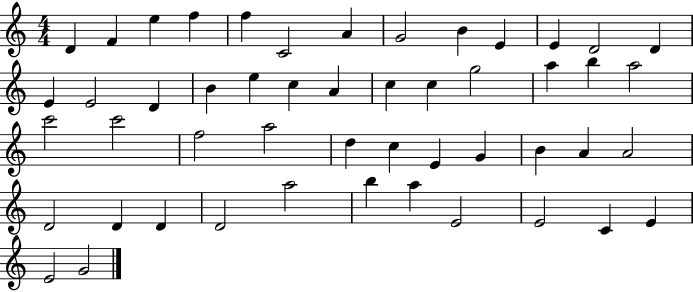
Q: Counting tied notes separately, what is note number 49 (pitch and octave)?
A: E4